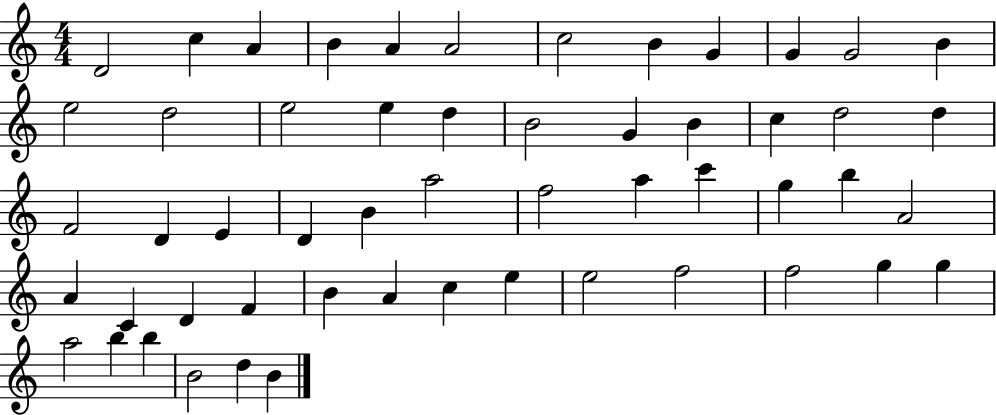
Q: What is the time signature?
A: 4/4